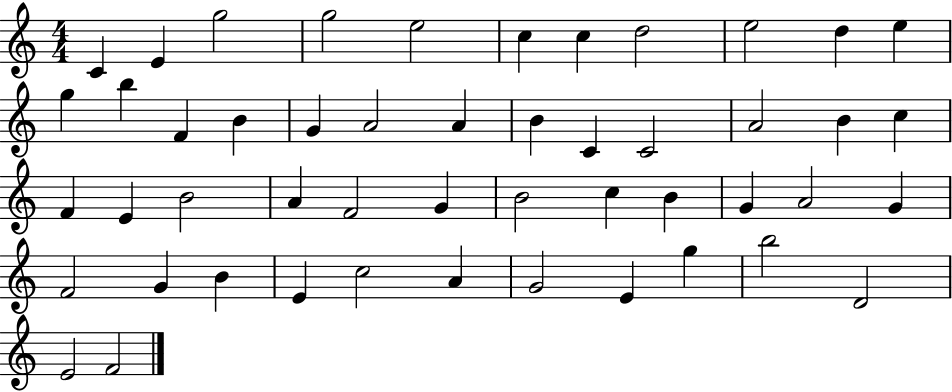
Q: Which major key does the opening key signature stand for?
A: C major